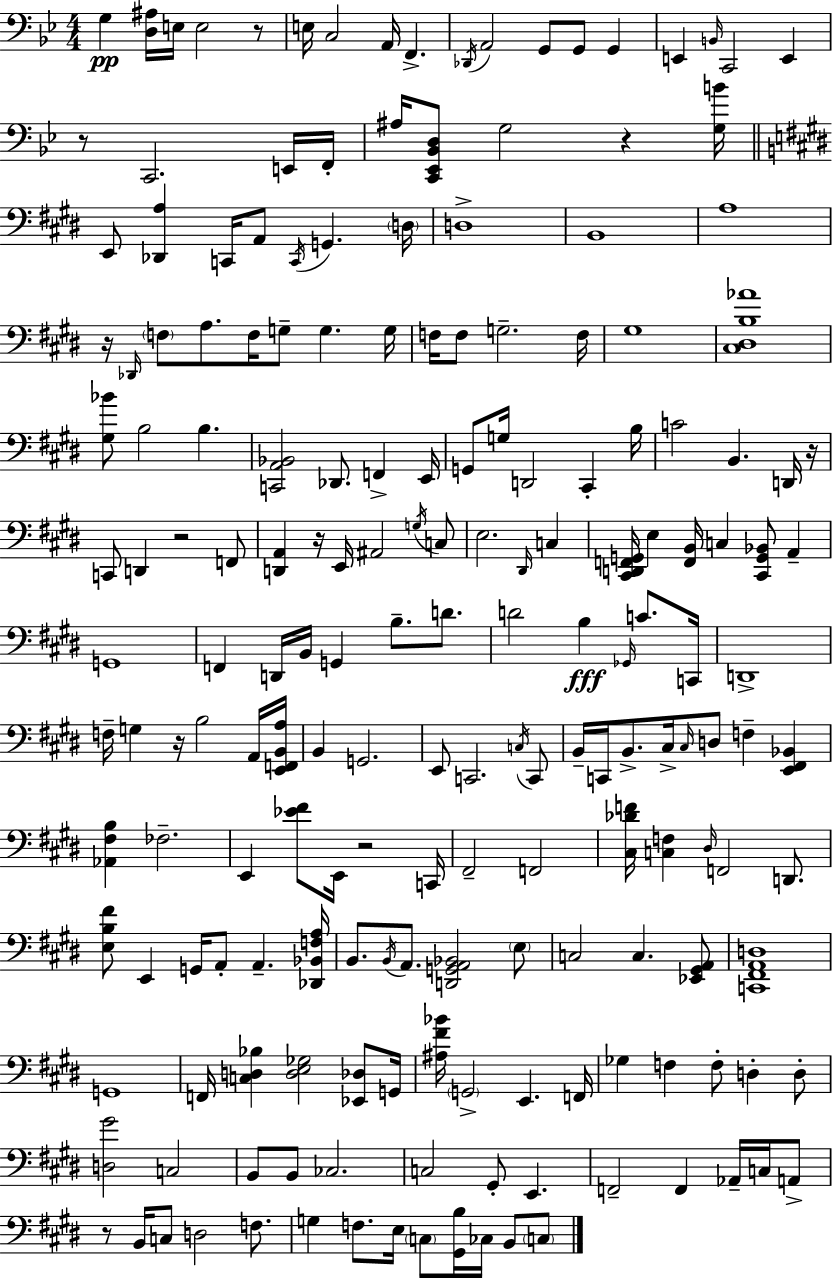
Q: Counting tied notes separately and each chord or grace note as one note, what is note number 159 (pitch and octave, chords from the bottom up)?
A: Cb3